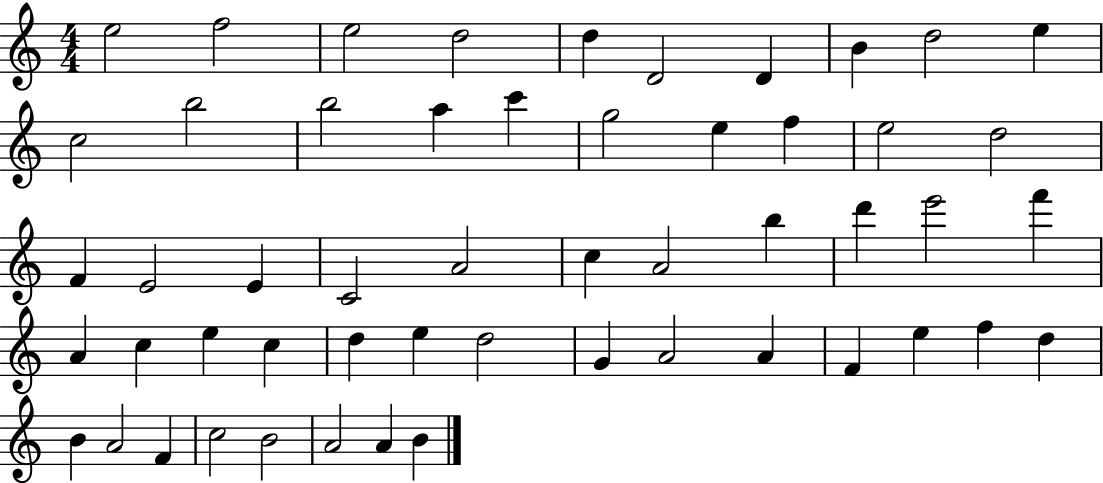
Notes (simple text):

E5/h F5/h E5/h D5/h D5/q D4/h D4/q B4/q D5/h E5/q C5/h B5/h B5/h A5/q C6/q G5/h E5/q F5/q E5/h D5/h F4/q E4/h E4/q C4/h A4/h C5/q A4/h B5/q D6/q E6/h F6/q A4/q C5/q E5/q C5/q D5/q E5/q D5/h G4/q A4/h A4/q F4/q E5/q F5/q D5/q B4/q A4/h F4/q C5/h B4/h A4/h A4/q B4/q